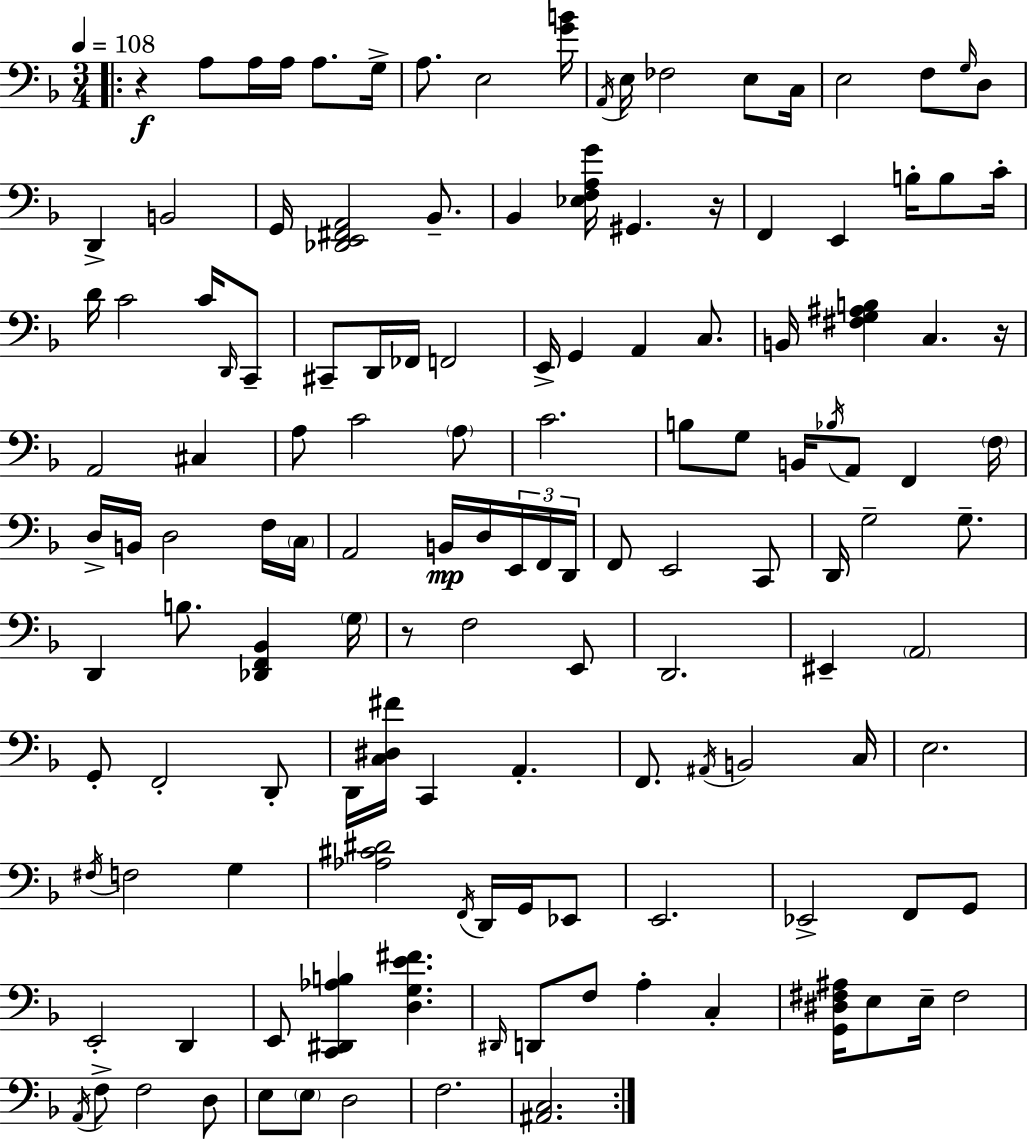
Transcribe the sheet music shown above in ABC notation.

X:1
T:
M:3/4
L:1/8
Q:1/4=108
K:F clef=bass
|: !f!z2 A, A,/2 A,/2 A,3/2 !accent!G,/2 | A,3/2 E,4 [G=B]/2 | {/A,,/2} E,/2 _F,4 E, C,/2 | E,4 F, {G,/2} D, |
!accent!D,,2 =B,,4 | G,,/2 [_D,,E,,^F,,A,,]4 !tenuto!B,,3/2 | B,,2 [_E,F,A,G]/2 ^G,,3 z/2 | F,,2 E,,2 .=B,/2 =B, .C/2 |
D/2 C4 C/2 {D,,/2} !tenuto!C,, | !tenuto!^C,, D,,/2 _F,,/2 =F,,4 | !accent!E,,/2 G,,2 A,,2 C,3/2 | =B,,/2 [^F,G,^A,=B,]2 C,3 z/2 |
A,,4 ^C,2 | A, C4 A, | C6 | =B, G, =B,,/2 {/_B,/2} A,, F,,2 F,/2 |
!accent!D,/2 =B,,/2 D,4 F,/2 C,/2 | A,,4 !mp!=B,,/2 D,/2 (3E,,/2 F,,/2 D,,/2 | F,, E,,4 C,, | D,,/2 !tenuto!G,4 !tenuto!G,3/2 |
D,,2 =B,3/2 [_D,,F,,_B,,]2 G,/2 | z F,4 E,, | D,,6 | !tenuto!^E,,2 A,,4 |
.G,, .F,,4 .D,, | D,,/2 [C,^D,^F]/2 C,,2 .A,,3 | F,,3/2 {/^A,,/2} =B,,4 C,/2 | E,6 |
{/^F,/2} =F,4 G,2 | [_A,^C^D]4 {/F,,/2} =D,,/2 G,,/2 _E,, | E,,6 | !accent!_E,,4 F,, G,, |
.E,,4 D,,2 | E,, [C,,^D,,_A,=B,]2 [=D,G,E^F]3 | {^D,,/2} =D,, F, .A,2 .C,2 | [G,,^D,^F,^A,]/2 E, !tenuto!E,/2 ^F,4 |
{/A,,/2} !accent!F, F,4 D, | E, E, D,4 | F,6 | [^A,,C,]6 :|